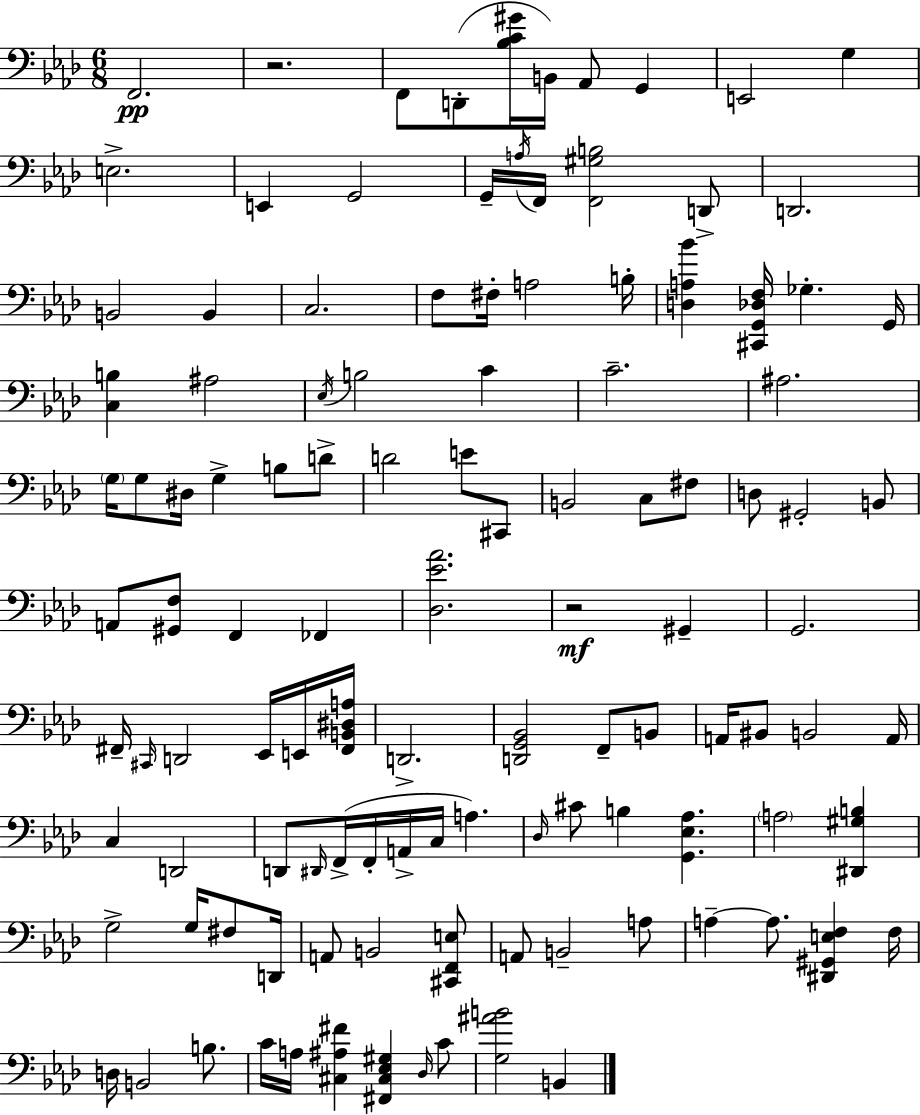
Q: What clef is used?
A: bass